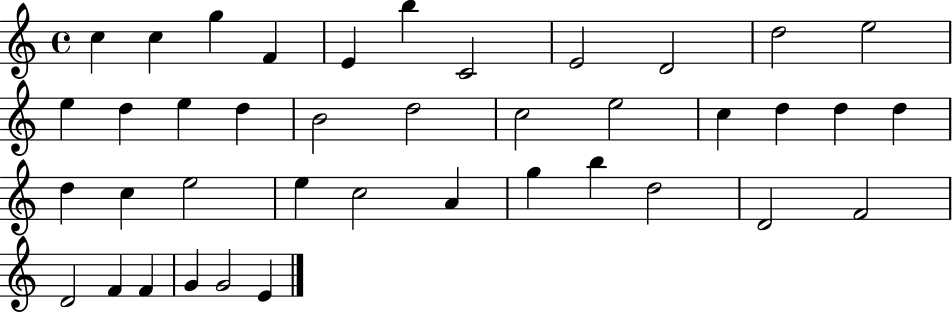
X:1
T:
M:C
L:1/8
K:C
c2 c2 g2 F2 | E2 b2 C4 | E4 D4 | d4 e4 |
e2 d2 e2 d2 | B4 d4 | c4 e4 | c2 d2 d2 d2 |
d2 c2 e4 | e2 c4 A2 | g2 b2 d4 | D4 F4 |
D4 F2 F2 | G2 G4 E2 |]